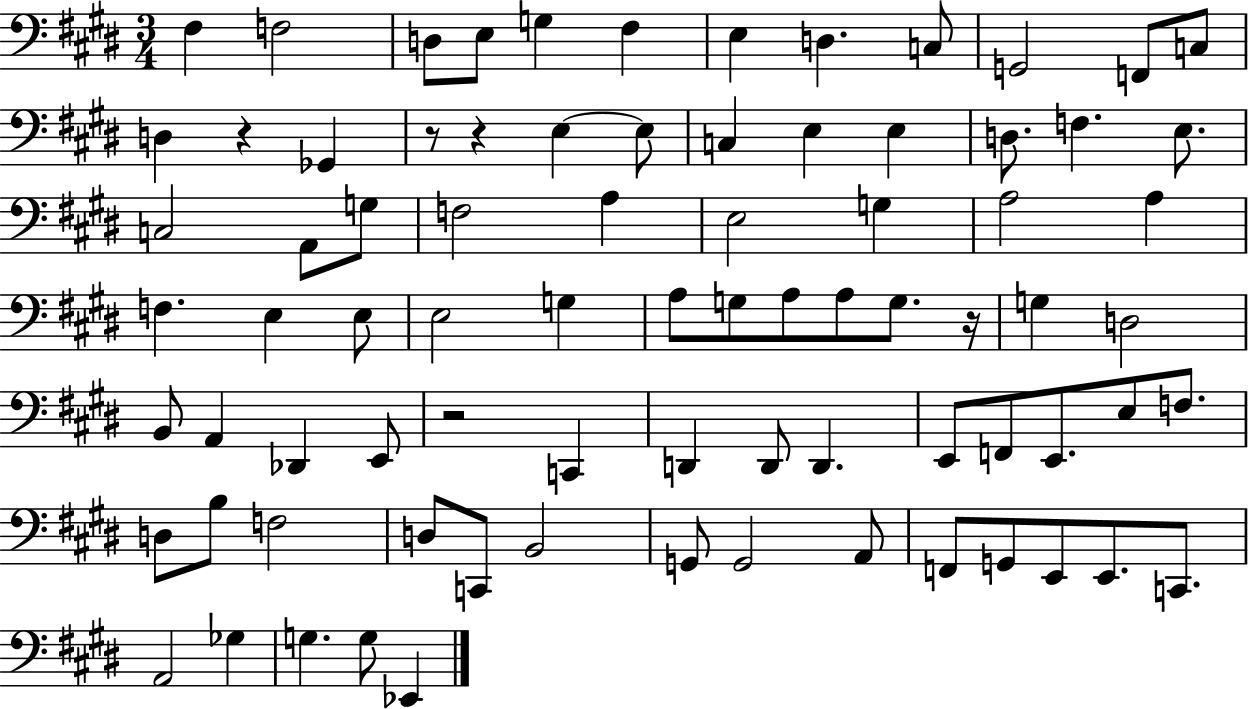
F#3/q F3/h D3/e E3/e G3/q F#3/q E3/q D3/q. C3/e G2/h F2/e C3/e D3/q R/q Gb2/q R/e R/q E3/q E3/e C3/q E3/q E3/q D3/e. F3/q. E3/e. C3/h A2/e G3/e F3/h A3/q E3/h G3/q A3/h A3/q F3/q. E3/q E3/e E3/h G3/q A3/e G3/e A3/e A3/e G3/e. R/s G3/q D3/h B2/e A2/q Db2/q E2/e R/h C2/q D2/q D2/e D2/q. E2/e F2/e E2/e. E3/e F3/e. D3/e B3/e F3/h D3/e C2/e B2/h G2/e G2/h A2/e F2/e G2/e E2/e E2/e. C2/e. A2/h Gb3/q G3/q. G3/e Eb2/q